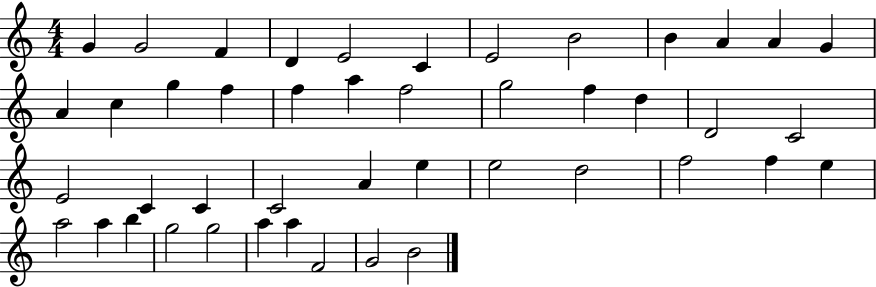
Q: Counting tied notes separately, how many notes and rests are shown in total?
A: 45